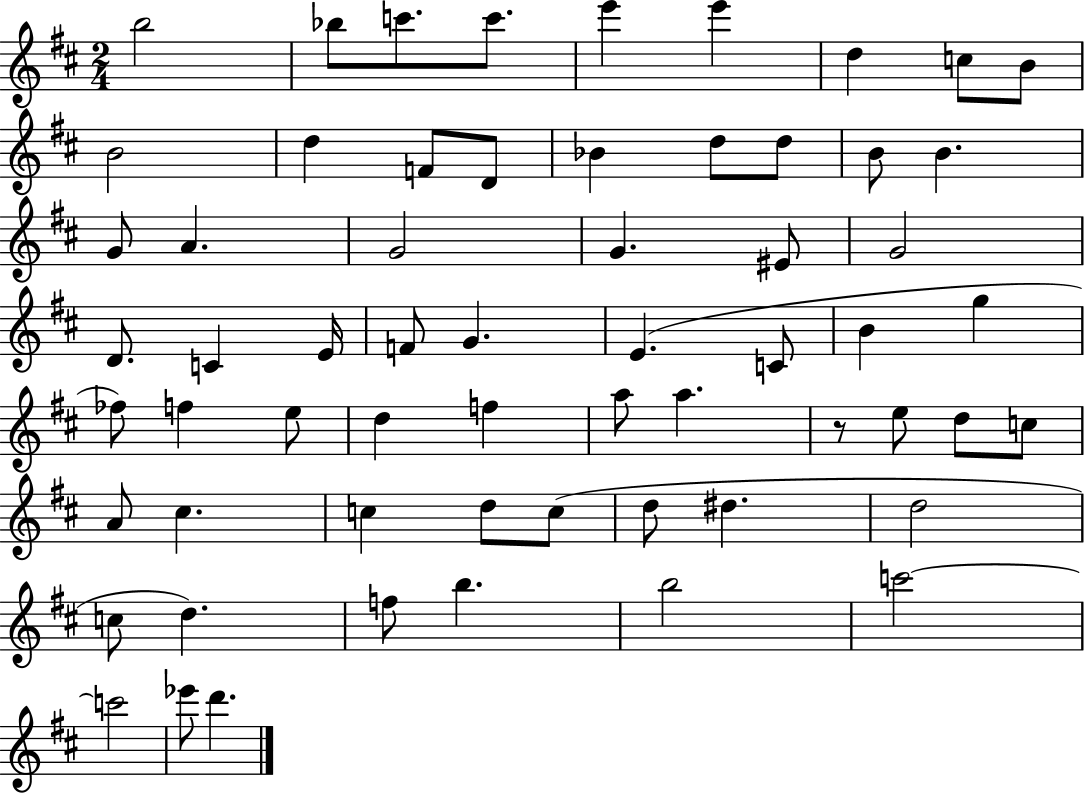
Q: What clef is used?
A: treble